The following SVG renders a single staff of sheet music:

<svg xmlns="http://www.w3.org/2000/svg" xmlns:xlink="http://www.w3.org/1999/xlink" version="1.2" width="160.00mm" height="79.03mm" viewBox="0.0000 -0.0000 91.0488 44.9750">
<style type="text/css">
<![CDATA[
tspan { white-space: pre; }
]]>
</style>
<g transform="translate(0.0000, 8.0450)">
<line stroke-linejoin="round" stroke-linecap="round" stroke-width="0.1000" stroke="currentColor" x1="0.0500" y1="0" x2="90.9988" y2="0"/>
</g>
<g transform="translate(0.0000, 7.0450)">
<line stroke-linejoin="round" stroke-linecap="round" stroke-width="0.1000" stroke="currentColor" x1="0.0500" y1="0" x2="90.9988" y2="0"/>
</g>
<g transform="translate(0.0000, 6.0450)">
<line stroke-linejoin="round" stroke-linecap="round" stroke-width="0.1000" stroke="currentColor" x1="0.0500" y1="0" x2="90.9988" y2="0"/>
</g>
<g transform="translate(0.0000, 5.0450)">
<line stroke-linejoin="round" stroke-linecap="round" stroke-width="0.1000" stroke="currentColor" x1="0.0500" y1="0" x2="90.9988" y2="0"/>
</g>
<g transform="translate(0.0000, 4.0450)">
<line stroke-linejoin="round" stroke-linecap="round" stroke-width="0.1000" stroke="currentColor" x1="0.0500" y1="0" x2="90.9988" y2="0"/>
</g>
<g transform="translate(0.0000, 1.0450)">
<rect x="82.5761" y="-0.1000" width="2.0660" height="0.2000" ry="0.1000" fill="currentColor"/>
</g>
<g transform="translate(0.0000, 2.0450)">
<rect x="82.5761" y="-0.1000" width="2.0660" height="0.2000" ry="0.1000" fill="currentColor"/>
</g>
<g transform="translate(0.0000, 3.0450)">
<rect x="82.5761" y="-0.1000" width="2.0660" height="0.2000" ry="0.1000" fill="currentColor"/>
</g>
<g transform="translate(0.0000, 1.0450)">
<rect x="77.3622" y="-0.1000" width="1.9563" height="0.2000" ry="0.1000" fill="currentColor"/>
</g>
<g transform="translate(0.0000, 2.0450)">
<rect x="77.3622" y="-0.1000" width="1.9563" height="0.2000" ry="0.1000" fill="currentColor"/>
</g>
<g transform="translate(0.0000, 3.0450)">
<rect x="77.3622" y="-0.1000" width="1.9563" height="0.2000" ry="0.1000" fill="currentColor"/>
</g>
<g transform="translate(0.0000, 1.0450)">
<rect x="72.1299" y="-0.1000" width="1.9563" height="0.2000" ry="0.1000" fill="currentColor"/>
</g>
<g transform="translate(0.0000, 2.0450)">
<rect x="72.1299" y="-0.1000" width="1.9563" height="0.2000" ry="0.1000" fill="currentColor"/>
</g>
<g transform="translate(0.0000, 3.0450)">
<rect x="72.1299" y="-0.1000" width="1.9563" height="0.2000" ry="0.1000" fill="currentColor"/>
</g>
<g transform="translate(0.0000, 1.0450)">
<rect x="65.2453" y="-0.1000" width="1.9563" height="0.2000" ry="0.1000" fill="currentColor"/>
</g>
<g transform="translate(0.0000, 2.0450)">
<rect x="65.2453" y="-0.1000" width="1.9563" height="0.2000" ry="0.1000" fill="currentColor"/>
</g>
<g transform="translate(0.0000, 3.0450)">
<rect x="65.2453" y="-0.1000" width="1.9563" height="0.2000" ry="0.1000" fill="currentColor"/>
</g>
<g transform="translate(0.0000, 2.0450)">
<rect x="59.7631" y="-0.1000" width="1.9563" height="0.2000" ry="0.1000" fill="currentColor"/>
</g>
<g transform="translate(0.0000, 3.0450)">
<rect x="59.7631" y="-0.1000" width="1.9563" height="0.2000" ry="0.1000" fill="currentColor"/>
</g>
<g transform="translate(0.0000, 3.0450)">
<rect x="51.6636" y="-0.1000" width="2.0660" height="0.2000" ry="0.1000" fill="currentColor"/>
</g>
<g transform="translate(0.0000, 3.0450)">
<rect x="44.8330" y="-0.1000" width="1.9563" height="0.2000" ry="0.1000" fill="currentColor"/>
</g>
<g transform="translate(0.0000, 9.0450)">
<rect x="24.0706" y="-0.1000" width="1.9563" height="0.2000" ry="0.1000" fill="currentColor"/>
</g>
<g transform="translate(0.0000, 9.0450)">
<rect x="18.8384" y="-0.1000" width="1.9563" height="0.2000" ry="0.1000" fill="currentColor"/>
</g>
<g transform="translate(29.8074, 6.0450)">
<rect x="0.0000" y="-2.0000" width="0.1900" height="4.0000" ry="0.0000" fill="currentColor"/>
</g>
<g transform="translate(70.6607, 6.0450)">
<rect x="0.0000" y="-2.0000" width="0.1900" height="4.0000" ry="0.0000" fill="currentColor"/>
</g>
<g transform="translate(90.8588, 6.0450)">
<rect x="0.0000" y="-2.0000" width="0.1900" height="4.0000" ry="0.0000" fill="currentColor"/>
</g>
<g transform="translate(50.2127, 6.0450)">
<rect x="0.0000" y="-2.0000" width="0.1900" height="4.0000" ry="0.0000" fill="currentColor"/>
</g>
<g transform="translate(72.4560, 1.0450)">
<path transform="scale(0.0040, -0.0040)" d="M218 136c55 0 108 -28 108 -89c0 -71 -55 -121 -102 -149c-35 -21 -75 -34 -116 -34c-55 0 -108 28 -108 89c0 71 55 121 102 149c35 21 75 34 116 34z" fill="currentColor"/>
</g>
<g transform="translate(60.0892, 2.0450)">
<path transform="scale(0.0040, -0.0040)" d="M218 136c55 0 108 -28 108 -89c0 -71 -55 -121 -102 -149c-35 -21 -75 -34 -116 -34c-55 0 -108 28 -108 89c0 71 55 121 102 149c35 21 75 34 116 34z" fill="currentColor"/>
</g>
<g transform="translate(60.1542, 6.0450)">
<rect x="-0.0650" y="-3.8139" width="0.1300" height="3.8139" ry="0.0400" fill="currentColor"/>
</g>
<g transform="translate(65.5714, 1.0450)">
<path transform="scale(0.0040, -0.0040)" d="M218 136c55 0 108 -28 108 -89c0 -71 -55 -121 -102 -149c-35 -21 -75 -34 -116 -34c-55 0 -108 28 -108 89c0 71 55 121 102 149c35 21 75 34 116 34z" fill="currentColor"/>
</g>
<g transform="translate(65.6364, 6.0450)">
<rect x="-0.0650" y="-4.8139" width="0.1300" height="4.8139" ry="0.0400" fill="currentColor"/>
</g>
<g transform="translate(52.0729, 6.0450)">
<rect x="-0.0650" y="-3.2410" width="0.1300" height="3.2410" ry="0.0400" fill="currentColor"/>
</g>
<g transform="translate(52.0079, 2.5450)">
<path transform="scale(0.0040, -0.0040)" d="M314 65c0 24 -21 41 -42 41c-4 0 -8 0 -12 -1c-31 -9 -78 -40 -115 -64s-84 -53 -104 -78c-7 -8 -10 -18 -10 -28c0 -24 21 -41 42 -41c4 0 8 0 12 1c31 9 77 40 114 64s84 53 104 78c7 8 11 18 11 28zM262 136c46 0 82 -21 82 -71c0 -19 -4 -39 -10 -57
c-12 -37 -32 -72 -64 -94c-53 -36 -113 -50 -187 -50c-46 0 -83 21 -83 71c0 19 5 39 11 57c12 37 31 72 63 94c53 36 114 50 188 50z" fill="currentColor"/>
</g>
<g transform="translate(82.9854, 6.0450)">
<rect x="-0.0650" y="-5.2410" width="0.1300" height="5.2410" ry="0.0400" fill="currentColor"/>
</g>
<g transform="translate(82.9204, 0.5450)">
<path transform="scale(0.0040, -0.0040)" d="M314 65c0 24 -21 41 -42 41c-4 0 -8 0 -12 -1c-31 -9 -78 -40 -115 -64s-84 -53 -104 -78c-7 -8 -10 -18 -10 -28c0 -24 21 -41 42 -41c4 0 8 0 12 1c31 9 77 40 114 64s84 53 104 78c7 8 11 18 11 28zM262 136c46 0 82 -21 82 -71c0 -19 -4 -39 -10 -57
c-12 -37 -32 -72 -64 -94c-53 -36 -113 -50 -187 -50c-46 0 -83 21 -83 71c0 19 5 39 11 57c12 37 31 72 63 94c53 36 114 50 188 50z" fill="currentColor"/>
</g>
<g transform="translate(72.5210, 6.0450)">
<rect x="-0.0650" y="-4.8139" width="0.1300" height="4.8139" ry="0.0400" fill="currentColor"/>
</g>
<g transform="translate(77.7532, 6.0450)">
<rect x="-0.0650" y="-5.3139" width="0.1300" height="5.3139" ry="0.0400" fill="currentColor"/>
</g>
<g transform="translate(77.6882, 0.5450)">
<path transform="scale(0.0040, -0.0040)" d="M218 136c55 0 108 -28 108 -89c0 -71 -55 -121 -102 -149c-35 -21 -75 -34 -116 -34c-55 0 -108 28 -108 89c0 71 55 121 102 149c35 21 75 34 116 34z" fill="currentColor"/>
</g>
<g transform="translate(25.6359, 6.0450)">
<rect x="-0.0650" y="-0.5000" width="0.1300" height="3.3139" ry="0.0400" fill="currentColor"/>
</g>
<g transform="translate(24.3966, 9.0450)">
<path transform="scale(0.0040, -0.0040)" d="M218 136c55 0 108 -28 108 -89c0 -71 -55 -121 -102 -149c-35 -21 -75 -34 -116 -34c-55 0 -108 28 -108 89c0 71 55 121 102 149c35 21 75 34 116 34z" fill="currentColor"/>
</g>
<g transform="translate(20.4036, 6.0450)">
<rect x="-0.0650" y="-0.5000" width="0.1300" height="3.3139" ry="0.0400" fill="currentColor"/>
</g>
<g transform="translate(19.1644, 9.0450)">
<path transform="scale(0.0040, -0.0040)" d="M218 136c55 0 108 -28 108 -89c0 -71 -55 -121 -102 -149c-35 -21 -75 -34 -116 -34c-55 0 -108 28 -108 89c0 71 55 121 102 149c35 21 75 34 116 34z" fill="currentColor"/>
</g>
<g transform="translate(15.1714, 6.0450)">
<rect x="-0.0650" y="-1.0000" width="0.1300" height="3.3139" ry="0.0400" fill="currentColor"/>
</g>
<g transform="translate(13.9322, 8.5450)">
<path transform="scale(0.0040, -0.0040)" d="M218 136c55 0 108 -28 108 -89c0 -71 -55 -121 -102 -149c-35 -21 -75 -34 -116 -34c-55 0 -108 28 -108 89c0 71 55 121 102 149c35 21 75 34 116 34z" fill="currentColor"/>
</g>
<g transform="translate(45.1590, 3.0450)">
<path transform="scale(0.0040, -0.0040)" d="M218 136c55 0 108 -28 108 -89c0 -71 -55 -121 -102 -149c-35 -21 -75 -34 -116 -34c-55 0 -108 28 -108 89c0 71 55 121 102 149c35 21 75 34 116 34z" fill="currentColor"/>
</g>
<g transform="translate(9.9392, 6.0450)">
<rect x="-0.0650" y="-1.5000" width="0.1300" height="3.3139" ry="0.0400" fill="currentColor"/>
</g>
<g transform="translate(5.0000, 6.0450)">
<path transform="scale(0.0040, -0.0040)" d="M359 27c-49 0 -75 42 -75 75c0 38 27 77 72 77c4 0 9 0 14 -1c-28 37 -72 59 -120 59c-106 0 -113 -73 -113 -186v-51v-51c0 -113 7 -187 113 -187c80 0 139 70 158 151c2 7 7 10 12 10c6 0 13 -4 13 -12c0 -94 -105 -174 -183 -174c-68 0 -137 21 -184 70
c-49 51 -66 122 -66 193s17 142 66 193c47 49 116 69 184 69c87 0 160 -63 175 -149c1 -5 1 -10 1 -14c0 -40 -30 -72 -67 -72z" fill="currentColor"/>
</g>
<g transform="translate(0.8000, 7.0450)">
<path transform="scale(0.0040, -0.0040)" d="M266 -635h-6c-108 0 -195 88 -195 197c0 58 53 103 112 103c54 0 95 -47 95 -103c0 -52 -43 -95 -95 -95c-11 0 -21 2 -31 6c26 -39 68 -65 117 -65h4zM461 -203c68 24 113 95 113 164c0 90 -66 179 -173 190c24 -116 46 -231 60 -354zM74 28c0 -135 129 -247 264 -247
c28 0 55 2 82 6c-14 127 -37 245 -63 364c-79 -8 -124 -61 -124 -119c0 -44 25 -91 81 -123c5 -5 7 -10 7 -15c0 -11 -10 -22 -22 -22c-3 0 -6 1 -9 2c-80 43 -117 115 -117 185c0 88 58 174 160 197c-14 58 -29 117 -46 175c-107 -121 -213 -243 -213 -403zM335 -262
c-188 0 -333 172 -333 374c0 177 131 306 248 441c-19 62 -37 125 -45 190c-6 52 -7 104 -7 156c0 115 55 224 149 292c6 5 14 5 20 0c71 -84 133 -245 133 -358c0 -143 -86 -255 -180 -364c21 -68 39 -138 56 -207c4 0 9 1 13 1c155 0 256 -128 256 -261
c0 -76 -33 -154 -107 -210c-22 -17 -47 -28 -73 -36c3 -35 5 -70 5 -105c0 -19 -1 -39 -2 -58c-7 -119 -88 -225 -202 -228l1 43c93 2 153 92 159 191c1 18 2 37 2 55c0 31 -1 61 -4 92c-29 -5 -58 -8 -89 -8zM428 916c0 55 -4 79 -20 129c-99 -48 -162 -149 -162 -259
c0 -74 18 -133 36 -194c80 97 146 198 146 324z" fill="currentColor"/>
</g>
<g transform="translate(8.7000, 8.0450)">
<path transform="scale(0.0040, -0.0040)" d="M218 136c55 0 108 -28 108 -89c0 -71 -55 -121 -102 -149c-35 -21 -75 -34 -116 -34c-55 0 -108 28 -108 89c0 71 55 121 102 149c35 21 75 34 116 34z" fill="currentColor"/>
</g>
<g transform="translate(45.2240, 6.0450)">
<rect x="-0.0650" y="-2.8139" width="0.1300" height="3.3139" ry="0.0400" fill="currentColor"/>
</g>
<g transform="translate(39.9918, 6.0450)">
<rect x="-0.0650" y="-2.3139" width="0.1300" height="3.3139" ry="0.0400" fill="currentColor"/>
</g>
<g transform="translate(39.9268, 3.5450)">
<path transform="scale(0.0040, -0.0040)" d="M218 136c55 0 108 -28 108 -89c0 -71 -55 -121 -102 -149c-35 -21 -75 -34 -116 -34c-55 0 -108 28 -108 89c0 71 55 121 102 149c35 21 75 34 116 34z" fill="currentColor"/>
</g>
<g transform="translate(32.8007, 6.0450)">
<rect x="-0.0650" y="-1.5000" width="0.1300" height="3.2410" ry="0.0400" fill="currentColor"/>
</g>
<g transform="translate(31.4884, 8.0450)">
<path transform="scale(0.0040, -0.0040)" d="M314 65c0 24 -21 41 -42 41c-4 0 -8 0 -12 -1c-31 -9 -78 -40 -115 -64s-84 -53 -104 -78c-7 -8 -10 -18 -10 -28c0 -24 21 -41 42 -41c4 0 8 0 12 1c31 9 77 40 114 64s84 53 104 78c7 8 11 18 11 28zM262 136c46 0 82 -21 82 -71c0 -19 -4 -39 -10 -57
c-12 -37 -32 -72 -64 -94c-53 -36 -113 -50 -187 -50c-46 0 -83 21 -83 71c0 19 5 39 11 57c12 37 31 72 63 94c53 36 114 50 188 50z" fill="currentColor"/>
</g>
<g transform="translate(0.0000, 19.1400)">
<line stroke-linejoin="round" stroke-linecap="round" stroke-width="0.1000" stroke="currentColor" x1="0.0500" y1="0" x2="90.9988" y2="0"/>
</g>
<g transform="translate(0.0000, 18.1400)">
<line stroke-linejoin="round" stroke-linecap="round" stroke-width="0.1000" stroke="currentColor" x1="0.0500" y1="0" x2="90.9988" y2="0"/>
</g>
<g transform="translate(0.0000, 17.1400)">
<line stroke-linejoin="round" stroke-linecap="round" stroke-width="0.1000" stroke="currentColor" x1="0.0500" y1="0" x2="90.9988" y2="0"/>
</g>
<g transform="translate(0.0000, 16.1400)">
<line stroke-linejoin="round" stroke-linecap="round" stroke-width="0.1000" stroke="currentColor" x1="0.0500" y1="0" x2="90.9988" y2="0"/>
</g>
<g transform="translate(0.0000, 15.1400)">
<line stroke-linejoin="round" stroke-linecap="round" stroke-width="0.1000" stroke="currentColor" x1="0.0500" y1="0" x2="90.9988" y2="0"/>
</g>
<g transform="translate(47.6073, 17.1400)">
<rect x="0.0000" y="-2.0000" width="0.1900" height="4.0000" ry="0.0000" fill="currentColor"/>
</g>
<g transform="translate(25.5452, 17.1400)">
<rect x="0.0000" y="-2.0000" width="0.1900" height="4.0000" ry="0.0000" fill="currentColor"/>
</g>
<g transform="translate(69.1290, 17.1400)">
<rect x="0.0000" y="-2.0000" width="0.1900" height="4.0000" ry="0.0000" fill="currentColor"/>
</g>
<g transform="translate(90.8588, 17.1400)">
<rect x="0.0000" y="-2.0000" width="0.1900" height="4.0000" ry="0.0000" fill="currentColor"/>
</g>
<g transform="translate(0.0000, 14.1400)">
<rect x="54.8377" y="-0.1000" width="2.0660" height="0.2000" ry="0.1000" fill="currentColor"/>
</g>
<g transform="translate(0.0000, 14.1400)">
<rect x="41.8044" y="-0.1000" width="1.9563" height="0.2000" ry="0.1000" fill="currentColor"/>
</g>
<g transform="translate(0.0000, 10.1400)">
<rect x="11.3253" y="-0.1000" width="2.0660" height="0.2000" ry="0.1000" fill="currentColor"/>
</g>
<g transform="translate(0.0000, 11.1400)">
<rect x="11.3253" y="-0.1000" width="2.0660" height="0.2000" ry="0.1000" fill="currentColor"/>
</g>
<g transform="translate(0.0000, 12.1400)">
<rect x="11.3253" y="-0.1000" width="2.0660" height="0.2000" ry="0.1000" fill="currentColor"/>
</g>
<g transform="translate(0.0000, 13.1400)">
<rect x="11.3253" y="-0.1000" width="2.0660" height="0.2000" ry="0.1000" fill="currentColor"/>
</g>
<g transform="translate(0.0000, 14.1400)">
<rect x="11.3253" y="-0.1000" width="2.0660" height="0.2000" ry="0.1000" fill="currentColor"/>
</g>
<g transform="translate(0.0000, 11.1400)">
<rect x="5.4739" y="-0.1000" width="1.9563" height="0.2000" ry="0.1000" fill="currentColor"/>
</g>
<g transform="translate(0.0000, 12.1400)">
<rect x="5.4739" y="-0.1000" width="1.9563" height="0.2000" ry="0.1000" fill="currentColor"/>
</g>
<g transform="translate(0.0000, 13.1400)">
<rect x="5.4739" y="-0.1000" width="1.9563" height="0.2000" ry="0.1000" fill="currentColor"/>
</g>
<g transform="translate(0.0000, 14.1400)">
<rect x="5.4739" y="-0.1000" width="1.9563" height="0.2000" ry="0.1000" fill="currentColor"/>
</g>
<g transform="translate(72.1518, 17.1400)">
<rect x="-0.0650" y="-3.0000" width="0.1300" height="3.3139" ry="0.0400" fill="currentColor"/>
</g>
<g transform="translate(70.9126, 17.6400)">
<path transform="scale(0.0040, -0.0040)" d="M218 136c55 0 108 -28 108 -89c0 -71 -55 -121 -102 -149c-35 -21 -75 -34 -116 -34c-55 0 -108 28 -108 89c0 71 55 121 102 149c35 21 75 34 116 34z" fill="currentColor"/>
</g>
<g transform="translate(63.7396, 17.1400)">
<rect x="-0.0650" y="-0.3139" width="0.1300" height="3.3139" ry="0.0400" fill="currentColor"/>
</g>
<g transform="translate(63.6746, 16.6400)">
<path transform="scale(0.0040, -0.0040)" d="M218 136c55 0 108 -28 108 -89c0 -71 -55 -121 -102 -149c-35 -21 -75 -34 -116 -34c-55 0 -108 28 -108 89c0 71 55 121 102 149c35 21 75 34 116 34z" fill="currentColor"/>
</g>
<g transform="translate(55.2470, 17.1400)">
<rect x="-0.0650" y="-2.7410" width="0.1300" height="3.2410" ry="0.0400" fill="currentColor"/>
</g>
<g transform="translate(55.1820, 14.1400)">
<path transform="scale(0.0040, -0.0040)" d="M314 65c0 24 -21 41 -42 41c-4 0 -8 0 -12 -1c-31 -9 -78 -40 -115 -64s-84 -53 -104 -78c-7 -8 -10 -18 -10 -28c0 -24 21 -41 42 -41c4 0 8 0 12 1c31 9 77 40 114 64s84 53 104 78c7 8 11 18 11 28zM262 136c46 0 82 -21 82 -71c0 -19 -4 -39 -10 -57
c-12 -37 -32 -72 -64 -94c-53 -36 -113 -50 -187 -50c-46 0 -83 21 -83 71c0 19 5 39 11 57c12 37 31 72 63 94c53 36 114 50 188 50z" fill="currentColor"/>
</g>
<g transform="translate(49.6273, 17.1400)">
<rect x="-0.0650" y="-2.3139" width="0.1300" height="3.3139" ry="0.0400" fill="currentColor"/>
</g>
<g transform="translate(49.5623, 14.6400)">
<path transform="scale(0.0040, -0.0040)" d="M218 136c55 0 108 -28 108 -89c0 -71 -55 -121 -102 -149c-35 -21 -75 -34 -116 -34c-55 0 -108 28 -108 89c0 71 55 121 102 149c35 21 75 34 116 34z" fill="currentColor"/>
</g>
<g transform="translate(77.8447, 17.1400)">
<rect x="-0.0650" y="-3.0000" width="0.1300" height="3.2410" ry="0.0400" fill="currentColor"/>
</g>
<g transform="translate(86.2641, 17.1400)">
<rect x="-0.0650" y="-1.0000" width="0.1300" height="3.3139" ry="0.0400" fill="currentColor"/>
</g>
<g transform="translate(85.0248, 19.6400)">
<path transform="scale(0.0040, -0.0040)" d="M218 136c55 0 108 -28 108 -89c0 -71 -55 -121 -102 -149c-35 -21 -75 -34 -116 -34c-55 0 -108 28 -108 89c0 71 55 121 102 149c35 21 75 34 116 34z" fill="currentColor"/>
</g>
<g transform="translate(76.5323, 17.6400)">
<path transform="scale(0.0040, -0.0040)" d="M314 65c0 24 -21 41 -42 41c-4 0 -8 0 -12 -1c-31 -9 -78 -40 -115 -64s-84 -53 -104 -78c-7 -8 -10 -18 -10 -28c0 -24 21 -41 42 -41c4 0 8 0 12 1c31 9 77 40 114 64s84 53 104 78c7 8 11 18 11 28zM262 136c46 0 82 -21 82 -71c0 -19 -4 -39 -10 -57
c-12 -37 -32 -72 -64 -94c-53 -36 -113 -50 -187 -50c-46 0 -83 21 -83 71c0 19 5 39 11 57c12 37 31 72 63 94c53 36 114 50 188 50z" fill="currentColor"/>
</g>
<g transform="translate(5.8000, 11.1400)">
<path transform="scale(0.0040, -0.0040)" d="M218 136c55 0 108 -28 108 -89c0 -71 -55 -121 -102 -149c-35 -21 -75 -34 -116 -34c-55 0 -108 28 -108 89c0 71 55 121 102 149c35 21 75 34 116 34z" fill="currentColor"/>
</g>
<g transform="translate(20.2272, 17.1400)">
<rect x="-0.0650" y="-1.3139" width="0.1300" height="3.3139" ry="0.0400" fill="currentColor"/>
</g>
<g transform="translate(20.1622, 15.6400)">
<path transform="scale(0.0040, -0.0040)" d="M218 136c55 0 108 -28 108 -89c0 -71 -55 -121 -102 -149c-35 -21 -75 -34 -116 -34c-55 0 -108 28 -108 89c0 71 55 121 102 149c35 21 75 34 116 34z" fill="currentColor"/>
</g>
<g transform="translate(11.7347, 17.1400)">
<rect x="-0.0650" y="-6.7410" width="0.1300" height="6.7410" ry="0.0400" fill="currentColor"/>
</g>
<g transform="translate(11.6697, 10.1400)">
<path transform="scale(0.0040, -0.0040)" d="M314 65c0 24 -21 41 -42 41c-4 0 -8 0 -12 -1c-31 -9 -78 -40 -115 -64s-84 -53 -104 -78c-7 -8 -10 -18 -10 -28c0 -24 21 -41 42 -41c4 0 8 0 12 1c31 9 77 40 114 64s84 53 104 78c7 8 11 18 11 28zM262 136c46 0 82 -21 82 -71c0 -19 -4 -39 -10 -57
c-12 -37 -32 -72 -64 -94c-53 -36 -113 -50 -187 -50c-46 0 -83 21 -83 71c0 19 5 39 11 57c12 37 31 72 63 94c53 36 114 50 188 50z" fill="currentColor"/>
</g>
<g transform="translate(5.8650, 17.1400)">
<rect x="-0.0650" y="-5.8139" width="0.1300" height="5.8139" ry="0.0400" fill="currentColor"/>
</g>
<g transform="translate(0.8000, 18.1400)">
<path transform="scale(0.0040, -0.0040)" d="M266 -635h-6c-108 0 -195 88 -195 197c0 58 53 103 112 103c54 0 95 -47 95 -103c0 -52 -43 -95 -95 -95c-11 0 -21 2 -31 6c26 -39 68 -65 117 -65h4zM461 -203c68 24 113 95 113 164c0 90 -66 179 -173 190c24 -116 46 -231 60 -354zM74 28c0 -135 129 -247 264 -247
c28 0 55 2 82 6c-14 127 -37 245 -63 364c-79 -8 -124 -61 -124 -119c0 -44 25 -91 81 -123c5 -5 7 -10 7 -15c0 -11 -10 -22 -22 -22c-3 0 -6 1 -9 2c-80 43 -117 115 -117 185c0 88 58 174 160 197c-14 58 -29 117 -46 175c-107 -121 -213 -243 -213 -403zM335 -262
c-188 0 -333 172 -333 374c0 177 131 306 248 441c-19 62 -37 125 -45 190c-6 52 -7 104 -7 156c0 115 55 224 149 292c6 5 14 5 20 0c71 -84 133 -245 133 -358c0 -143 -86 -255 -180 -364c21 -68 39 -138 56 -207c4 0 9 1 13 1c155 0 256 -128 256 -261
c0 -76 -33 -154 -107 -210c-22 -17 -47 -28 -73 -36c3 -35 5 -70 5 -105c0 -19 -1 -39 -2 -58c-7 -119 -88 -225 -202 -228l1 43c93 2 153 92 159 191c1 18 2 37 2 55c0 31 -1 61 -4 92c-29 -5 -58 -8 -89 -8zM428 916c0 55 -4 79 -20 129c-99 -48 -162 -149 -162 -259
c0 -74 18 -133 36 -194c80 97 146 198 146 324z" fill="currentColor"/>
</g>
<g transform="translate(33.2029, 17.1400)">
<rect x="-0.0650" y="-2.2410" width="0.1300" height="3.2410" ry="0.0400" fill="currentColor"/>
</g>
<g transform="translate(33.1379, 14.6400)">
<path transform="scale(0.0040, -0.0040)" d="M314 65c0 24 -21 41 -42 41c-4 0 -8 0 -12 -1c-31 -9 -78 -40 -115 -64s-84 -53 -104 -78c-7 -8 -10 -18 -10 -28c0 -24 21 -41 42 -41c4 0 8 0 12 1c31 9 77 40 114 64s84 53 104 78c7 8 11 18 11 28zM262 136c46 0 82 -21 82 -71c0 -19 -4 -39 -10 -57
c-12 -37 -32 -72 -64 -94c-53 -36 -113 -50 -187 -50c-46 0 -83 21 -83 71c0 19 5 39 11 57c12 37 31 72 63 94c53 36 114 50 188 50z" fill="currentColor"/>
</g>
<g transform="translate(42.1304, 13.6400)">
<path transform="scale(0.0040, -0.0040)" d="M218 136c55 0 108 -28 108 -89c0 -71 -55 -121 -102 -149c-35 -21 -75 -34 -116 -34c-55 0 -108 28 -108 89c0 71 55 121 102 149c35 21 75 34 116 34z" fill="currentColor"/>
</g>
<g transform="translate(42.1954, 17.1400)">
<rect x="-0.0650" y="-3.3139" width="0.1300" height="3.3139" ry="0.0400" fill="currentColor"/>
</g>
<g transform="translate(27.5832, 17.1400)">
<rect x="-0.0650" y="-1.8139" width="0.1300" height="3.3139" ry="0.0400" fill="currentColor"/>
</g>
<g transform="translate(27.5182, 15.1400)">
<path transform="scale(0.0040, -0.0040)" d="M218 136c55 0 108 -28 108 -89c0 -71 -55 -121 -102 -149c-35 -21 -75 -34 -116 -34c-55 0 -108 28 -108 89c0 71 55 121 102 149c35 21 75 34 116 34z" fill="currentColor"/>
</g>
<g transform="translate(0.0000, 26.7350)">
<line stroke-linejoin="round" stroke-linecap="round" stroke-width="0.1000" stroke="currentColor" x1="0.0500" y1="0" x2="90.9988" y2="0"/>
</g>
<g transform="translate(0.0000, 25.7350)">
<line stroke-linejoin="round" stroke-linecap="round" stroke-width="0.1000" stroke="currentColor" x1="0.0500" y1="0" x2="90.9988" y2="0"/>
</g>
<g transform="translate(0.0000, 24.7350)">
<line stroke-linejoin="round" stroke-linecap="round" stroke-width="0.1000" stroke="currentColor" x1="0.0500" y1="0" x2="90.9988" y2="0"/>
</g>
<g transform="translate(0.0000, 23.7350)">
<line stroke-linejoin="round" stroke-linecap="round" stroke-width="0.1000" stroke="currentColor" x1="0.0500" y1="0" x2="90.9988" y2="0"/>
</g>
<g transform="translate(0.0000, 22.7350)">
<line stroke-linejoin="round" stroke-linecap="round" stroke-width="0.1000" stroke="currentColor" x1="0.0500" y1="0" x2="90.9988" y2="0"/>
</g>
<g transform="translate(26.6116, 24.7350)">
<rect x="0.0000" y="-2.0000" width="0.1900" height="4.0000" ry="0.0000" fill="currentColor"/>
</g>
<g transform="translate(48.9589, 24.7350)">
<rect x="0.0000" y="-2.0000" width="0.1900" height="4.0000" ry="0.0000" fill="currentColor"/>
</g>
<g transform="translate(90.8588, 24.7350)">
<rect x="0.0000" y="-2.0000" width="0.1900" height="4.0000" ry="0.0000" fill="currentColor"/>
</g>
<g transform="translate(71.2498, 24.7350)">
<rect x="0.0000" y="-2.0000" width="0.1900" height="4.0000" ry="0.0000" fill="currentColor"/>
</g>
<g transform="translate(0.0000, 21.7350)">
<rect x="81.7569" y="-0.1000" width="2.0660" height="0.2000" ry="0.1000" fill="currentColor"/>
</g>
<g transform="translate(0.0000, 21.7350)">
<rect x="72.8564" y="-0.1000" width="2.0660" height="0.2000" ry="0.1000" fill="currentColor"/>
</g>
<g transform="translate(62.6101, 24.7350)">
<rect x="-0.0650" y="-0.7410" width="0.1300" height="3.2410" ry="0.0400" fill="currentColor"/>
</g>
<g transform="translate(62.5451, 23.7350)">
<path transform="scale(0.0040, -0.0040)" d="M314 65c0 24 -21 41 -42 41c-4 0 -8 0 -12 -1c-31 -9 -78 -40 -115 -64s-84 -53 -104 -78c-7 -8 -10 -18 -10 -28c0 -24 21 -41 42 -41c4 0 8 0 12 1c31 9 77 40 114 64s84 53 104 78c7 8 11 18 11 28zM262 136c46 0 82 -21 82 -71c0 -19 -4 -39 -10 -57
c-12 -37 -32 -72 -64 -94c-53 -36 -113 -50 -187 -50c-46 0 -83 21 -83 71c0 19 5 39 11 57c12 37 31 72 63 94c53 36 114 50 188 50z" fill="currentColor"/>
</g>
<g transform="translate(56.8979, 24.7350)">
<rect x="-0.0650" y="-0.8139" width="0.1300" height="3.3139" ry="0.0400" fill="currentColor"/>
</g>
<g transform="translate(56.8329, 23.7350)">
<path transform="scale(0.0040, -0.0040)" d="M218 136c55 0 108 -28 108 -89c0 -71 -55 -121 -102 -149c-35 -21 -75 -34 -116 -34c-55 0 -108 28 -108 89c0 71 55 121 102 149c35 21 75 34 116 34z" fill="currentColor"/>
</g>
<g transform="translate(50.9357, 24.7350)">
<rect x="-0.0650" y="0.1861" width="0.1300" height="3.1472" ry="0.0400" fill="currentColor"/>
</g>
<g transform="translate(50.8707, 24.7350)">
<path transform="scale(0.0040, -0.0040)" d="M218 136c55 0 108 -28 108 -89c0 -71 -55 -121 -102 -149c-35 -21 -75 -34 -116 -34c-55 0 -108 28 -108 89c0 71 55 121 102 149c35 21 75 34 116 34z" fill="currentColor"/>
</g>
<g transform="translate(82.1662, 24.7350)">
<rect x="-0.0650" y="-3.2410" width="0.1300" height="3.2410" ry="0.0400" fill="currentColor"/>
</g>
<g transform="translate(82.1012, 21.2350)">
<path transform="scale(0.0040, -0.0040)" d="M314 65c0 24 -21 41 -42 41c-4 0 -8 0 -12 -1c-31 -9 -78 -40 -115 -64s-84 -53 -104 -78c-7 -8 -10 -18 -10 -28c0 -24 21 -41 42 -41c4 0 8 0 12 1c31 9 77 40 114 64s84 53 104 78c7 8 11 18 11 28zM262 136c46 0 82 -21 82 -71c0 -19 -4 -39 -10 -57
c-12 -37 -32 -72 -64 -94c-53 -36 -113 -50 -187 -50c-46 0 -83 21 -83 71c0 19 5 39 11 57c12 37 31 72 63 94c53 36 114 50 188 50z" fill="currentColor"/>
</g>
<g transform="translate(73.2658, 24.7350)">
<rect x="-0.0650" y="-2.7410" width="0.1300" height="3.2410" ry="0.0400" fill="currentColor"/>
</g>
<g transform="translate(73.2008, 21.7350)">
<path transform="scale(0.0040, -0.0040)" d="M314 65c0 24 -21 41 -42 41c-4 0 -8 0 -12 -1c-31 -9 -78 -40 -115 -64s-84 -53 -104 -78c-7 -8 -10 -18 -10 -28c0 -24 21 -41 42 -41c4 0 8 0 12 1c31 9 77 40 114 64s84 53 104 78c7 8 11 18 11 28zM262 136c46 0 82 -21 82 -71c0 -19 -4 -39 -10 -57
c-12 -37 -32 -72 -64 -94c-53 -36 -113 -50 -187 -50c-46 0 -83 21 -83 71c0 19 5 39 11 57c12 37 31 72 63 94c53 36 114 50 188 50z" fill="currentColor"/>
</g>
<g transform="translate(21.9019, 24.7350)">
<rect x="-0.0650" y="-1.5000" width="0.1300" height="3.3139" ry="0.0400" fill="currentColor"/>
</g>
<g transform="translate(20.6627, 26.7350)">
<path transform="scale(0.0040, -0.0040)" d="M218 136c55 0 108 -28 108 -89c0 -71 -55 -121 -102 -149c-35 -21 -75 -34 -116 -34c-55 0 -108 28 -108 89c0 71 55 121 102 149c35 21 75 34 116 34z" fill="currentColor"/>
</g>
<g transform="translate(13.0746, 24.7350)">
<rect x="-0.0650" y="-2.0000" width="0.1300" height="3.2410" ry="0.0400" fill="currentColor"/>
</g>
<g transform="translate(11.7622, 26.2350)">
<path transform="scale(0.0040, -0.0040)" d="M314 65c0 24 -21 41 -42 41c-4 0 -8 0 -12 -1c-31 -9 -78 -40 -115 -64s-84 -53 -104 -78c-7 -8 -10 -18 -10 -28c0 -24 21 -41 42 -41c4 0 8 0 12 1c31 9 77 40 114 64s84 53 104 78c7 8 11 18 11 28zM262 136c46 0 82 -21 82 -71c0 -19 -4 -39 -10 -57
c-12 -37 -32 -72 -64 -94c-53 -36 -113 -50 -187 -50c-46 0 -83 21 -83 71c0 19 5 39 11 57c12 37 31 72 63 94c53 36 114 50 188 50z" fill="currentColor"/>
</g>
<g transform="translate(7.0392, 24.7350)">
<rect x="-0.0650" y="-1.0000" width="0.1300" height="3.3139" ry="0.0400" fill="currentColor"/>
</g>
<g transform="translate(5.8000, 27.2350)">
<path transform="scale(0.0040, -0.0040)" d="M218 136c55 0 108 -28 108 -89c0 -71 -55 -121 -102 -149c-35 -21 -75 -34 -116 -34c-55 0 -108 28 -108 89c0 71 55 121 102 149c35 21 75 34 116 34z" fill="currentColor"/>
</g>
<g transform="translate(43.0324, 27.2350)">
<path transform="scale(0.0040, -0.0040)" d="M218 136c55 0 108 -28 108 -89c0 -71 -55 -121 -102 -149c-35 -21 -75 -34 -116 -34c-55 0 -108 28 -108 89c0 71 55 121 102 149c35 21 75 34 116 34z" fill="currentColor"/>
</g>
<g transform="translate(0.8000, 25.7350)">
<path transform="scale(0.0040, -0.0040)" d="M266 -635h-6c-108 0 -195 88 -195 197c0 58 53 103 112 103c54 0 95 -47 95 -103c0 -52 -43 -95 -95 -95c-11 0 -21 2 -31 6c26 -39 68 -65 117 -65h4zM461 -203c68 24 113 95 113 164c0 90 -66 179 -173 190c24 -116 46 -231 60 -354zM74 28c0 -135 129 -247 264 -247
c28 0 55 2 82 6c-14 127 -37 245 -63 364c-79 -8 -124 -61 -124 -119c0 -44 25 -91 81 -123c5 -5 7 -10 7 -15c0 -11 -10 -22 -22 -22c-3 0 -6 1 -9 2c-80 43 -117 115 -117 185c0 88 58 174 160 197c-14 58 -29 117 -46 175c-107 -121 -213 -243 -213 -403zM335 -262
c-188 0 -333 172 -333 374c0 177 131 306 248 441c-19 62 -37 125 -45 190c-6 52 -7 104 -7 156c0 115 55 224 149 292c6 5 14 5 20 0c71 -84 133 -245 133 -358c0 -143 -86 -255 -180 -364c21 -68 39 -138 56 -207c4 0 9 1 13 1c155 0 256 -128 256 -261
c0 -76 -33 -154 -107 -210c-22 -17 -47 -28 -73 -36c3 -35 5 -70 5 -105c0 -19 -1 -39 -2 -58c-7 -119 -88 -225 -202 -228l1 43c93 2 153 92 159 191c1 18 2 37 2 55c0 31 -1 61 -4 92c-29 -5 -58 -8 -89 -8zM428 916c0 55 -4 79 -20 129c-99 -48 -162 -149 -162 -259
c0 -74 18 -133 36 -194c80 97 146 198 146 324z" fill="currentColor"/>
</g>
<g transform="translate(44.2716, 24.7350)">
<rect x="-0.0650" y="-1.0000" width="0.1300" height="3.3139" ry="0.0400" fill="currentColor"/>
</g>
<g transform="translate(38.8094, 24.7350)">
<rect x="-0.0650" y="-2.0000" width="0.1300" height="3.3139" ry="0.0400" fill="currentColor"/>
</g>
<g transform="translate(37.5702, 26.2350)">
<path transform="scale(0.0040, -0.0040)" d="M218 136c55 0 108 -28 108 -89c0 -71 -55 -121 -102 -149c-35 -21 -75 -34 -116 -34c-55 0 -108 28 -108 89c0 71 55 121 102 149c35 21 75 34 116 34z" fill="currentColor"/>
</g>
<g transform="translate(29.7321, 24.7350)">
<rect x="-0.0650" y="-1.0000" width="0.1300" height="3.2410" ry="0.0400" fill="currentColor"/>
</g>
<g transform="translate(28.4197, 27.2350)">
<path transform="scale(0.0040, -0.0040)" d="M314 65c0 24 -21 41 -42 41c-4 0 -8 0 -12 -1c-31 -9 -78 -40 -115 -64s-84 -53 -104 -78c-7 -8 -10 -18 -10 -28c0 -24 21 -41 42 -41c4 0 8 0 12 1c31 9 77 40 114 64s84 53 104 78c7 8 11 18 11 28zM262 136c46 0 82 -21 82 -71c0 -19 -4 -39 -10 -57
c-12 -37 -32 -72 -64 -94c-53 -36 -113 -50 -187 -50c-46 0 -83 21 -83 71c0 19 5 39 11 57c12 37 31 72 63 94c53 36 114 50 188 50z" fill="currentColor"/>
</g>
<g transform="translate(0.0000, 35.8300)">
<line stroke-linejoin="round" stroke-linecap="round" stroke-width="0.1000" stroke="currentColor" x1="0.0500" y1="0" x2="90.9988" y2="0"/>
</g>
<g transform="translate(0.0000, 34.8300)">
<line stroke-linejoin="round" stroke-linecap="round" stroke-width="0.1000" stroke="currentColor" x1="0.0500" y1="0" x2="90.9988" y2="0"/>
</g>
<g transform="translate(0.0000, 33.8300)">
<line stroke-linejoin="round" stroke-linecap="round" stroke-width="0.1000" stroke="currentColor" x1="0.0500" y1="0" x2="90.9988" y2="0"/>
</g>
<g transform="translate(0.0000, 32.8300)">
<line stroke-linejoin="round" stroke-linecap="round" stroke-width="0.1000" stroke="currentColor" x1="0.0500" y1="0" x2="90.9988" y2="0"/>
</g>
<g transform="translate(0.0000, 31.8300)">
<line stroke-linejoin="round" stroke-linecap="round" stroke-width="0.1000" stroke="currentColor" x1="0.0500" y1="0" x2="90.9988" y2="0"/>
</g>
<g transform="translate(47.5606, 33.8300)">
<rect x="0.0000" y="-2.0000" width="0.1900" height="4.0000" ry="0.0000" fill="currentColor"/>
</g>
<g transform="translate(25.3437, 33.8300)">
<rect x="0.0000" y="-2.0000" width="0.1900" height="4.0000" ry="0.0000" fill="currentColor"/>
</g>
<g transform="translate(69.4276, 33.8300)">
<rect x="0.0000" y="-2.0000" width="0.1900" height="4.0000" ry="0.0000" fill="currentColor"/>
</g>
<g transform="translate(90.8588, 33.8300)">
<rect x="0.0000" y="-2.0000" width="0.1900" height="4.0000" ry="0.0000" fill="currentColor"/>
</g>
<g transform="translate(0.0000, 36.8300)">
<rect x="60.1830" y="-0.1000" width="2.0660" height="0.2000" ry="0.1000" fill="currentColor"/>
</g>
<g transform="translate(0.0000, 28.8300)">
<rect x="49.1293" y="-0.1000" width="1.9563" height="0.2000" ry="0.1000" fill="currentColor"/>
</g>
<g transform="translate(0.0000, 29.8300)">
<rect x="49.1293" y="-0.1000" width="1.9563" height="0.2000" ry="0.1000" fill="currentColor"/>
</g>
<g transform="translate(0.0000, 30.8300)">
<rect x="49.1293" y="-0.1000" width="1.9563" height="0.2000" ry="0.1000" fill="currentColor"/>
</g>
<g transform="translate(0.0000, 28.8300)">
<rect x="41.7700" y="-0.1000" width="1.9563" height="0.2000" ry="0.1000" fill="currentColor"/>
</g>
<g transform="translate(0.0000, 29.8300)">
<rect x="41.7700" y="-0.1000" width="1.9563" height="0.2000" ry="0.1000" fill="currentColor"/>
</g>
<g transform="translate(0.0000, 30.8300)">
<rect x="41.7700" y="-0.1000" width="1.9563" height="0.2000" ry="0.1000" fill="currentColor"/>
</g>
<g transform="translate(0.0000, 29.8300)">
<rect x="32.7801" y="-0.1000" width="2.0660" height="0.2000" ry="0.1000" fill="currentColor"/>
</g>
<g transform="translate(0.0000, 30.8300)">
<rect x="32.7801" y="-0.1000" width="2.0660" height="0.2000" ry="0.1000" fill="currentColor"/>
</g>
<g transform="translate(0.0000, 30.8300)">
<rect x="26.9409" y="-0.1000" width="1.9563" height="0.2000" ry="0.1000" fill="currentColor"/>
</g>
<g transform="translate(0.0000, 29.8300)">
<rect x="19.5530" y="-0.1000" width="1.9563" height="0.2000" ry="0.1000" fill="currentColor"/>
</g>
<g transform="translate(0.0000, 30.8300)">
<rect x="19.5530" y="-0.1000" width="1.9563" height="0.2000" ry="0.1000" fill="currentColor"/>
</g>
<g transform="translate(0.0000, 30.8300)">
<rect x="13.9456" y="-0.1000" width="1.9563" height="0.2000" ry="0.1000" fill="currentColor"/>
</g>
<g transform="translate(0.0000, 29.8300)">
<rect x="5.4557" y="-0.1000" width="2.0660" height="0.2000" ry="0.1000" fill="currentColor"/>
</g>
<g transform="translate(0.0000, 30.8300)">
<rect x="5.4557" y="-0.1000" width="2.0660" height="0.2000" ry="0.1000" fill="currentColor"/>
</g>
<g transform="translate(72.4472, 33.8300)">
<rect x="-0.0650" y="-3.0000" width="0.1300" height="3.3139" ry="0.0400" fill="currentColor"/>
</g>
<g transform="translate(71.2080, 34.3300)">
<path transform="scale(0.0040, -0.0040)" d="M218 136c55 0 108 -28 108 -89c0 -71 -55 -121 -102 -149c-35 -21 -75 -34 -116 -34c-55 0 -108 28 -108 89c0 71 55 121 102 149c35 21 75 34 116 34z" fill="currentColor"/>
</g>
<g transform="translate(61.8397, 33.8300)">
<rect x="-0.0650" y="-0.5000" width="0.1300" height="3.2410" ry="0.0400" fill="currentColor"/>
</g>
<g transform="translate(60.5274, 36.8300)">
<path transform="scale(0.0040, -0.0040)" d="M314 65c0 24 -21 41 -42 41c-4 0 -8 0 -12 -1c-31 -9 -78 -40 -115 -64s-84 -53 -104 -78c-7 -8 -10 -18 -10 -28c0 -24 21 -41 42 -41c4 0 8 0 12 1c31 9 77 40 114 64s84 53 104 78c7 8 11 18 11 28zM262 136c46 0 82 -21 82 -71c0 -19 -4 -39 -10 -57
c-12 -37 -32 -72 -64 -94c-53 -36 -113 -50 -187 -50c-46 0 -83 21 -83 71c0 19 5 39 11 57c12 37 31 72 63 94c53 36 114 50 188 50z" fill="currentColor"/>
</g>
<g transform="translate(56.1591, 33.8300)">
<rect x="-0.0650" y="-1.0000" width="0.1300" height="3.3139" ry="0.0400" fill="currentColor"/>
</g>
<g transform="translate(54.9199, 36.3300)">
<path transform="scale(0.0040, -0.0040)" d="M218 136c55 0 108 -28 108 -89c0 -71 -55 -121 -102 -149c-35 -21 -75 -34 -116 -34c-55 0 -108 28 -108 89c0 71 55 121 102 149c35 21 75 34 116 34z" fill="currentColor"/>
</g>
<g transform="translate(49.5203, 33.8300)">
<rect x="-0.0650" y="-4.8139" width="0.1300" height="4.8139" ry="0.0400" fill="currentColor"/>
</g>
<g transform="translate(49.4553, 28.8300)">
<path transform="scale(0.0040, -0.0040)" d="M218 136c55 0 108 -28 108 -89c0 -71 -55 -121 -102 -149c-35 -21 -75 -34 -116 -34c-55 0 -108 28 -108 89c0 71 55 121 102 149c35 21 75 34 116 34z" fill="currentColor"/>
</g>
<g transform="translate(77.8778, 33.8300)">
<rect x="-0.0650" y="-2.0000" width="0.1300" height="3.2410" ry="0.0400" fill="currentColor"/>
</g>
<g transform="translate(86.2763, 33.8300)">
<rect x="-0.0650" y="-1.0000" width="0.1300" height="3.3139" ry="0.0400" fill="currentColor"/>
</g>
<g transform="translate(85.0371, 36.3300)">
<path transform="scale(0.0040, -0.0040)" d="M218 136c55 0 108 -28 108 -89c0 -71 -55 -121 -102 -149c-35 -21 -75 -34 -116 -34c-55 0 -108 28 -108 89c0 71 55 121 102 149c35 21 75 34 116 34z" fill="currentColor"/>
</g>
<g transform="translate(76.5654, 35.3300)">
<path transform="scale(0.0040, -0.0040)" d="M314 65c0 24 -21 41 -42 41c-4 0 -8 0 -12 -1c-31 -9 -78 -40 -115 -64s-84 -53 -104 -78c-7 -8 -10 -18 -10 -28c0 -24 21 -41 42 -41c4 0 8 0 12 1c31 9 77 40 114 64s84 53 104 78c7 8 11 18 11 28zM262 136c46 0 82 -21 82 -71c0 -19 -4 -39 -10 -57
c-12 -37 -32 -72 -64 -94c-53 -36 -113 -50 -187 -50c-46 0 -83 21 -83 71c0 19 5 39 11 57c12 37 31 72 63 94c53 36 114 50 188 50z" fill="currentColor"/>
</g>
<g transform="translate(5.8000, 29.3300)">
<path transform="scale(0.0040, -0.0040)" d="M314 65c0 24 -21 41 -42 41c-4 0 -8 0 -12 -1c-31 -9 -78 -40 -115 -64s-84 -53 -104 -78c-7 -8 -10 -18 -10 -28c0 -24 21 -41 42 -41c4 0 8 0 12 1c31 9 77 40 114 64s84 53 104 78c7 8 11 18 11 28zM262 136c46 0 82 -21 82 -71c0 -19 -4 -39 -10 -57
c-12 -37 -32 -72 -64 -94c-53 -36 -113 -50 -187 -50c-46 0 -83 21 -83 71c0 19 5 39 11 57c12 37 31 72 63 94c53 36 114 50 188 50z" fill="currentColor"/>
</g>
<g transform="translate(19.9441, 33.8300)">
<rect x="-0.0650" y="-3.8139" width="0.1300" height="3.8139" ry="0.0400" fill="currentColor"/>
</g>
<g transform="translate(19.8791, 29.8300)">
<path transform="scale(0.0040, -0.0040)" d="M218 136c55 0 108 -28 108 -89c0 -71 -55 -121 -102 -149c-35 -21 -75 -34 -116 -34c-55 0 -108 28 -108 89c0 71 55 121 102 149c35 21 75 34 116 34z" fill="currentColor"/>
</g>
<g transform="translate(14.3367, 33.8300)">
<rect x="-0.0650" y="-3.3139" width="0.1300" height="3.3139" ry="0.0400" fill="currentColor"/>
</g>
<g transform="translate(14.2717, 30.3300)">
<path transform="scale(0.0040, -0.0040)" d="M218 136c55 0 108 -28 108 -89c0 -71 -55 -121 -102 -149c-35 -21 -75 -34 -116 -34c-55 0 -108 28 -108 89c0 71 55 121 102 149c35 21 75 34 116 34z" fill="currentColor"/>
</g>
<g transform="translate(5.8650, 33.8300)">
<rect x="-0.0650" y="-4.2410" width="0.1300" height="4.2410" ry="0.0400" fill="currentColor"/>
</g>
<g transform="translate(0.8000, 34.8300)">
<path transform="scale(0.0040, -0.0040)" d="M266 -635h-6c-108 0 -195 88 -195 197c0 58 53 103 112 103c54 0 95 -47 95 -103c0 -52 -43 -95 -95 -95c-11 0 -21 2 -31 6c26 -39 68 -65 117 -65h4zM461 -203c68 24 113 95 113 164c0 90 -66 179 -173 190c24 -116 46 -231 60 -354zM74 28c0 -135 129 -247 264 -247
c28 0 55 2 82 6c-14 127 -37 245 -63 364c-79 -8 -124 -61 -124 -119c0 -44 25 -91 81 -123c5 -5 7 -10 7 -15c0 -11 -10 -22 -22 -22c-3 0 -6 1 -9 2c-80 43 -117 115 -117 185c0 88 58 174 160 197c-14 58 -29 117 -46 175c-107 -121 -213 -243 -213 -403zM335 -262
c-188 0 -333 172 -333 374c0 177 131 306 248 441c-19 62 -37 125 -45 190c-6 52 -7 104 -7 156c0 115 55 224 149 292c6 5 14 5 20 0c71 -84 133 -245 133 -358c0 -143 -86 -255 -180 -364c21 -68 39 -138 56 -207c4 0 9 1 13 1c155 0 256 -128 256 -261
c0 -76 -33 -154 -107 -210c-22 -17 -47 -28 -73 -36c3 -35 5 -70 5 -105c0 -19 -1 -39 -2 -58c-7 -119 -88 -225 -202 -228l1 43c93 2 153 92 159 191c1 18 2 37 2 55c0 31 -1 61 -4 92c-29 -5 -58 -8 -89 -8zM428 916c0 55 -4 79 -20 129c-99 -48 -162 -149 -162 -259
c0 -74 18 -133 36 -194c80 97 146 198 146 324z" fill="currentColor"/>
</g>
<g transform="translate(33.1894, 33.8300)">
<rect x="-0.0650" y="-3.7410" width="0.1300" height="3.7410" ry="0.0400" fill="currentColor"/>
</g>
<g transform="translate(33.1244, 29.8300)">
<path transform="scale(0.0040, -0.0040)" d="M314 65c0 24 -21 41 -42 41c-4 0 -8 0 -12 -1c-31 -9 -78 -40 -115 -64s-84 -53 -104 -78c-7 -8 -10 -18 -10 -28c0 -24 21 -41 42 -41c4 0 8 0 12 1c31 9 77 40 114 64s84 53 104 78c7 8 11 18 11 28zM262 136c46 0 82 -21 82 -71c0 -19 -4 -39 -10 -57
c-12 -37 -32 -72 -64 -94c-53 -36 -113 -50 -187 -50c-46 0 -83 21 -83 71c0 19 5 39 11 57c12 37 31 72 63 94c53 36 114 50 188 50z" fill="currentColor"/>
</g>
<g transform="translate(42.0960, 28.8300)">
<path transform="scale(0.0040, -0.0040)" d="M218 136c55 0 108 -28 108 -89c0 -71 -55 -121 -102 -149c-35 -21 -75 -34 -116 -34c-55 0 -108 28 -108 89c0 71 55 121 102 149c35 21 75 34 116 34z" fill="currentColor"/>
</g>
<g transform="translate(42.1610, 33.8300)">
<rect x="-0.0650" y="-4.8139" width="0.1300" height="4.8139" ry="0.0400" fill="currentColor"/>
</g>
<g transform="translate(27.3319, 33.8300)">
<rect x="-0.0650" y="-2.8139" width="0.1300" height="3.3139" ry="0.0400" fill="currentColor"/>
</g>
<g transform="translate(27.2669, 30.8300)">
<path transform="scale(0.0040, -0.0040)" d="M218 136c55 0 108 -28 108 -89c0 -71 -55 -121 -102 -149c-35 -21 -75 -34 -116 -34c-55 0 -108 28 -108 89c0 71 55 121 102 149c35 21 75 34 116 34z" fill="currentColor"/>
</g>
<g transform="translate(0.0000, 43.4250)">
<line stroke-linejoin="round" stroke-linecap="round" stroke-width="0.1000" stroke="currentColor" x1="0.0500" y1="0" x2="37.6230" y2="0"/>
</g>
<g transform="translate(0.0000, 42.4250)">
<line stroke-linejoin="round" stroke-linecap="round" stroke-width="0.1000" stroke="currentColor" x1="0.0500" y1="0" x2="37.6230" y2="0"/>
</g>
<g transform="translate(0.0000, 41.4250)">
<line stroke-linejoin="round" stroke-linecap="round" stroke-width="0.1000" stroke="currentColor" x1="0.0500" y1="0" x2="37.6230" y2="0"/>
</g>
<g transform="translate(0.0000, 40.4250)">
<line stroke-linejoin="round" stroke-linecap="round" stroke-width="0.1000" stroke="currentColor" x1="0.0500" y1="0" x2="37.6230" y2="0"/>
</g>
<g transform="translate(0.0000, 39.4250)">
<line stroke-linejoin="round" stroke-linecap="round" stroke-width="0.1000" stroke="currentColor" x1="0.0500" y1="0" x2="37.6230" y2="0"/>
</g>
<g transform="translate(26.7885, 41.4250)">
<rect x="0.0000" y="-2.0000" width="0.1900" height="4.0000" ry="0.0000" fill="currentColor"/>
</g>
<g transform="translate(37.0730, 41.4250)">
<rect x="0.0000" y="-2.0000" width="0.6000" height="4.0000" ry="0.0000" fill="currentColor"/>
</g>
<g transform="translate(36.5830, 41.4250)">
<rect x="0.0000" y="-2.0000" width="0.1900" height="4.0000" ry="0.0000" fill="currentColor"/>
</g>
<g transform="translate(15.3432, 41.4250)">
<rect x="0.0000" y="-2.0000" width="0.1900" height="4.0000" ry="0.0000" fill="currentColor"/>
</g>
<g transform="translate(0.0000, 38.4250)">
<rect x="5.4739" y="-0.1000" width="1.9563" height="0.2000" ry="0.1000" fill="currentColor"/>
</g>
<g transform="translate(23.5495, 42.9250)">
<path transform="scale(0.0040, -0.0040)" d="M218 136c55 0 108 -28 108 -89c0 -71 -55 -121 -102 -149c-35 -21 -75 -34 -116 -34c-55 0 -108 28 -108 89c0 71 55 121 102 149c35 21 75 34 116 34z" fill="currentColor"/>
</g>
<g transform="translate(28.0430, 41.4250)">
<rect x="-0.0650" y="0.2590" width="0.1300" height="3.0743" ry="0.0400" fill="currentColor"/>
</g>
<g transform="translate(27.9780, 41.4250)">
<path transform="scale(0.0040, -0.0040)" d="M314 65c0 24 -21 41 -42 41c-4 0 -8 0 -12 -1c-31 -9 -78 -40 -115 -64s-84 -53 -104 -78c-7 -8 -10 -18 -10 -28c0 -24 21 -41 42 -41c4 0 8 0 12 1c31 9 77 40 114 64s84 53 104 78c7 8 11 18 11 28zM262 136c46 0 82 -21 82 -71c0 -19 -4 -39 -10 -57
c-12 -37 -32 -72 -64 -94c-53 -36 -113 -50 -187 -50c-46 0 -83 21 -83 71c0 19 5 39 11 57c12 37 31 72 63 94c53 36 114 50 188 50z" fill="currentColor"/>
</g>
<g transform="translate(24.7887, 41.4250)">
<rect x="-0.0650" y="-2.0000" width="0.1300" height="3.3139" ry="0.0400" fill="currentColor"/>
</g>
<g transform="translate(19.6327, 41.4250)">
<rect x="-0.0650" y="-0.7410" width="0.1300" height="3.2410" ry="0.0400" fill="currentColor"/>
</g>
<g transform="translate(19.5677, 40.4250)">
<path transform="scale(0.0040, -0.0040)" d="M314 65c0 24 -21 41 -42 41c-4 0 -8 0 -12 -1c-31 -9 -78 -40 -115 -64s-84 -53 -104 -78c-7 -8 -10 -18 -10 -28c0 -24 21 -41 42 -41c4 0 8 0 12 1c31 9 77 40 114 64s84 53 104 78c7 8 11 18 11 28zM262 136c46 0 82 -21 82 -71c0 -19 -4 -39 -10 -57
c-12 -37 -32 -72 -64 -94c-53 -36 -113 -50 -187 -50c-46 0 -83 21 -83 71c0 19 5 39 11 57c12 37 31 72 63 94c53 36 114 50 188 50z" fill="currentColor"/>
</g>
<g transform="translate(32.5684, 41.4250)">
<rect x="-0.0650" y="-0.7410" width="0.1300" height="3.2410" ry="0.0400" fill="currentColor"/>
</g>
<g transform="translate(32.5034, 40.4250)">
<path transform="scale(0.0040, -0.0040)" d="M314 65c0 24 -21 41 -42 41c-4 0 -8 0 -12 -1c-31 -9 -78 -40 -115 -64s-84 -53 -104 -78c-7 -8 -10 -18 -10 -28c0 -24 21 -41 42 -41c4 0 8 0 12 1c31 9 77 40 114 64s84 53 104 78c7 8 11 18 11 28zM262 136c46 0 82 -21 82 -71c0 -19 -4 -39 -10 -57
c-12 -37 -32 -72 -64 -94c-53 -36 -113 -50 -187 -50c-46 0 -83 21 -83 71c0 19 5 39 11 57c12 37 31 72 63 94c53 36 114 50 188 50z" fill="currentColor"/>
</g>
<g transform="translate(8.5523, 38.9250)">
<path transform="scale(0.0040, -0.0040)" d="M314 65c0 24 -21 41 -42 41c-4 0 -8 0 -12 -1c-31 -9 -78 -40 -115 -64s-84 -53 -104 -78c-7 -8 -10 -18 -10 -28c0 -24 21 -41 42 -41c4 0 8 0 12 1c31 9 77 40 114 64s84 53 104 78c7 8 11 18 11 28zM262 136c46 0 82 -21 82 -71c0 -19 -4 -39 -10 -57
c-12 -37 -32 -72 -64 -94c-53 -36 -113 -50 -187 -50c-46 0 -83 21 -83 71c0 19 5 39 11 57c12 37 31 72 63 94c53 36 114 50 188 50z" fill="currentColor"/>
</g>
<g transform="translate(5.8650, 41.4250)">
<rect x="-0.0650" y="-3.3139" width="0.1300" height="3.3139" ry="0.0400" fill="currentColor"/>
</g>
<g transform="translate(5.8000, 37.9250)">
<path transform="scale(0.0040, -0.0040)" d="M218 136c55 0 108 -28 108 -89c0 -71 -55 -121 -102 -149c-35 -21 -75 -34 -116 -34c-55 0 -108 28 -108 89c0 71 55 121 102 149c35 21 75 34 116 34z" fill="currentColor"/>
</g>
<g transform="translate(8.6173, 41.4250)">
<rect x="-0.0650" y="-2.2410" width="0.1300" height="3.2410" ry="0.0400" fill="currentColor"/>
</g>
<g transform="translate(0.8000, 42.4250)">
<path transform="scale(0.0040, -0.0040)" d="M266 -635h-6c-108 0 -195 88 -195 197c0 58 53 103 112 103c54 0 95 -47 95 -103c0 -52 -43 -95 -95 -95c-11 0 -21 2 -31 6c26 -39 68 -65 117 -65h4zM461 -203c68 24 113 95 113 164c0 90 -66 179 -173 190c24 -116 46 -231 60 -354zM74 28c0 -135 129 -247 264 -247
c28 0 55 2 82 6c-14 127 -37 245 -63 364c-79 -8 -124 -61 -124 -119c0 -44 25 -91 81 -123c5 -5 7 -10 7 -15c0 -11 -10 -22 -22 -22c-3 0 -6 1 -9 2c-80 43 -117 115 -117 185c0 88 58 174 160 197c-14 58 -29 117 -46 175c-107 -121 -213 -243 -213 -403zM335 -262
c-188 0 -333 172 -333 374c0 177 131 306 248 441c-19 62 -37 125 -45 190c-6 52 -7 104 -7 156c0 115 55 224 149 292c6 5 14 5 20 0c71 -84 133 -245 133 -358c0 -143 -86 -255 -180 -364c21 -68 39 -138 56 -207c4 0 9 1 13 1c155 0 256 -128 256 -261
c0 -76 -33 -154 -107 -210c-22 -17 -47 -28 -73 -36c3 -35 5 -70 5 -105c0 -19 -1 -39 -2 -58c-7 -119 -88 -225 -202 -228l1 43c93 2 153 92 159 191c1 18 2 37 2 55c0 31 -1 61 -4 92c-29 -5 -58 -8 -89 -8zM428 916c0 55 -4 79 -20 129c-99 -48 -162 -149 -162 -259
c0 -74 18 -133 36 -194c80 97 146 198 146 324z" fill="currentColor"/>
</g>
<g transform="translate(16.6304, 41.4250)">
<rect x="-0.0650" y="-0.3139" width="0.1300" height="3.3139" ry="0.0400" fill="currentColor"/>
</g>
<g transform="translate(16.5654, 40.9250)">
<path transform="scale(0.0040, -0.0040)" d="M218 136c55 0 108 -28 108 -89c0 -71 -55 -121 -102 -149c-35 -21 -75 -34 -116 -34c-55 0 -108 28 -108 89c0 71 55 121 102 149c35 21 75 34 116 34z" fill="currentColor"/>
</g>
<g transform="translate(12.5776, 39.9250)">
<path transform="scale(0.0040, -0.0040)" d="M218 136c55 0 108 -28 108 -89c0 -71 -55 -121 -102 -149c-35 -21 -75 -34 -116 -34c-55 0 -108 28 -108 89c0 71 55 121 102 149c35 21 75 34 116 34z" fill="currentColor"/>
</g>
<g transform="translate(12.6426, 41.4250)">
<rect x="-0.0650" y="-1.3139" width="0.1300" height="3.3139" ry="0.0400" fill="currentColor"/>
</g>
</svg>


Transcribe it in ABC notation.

X:1
T:
M:C
L:1/8
K:C
E2 D2 C2 C2 | E4 g2 a2 | b4 c'2 e'2 | e'2 f'2 f'4 |
g'2 b'4 e2 | f2 g4 b2 | g2 a4 c2 | A2 A4 D2 |
D2 F4 E2 | D4 F2 D2 | B2 d2 d4 | a4 b4 |
d'4 b2 c'2 | a2 c'4 e'2 | e'2 D2 C4 | A2 F4 D2 |
b2 g4 e2 | c2 d4 F2 | B4 d4 |]